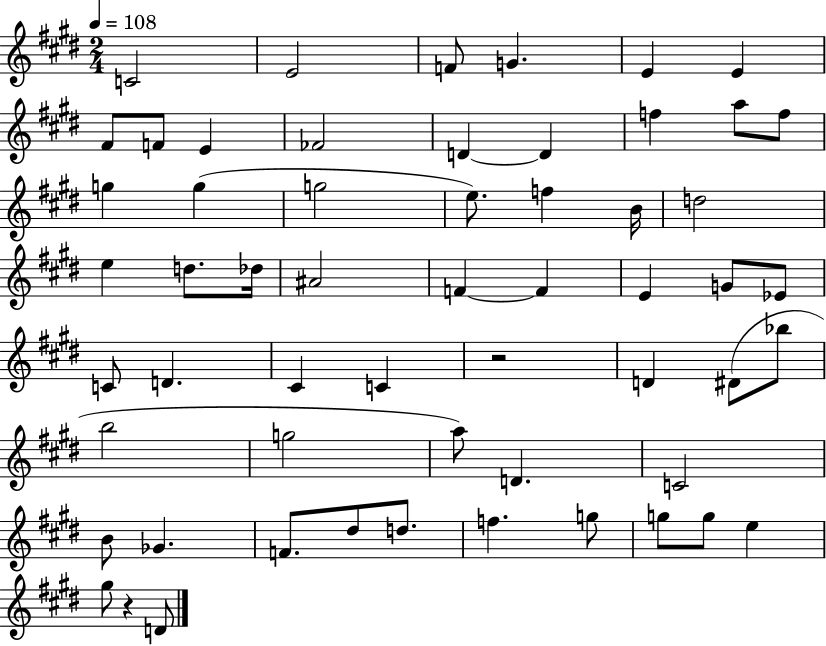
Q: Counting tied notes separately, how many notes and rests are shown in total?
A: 57